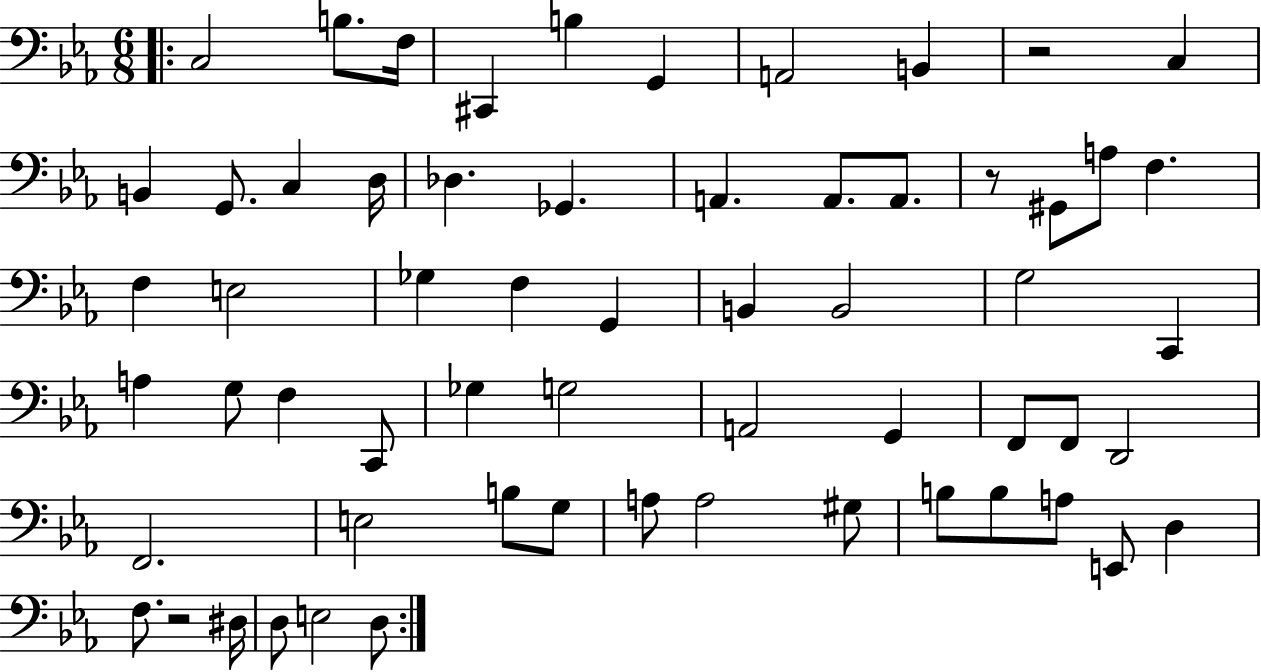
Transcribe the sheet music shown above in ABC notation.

X:1
T:
M:6/8
L:1/8
K:Eb clef=bass
|: C,4 =B,3/2 F,/2 | ^C,,2 =B,2 G,,2 | =A,,4 =B,,2 | z4 C,2 |
=B,,2 G,,3/2 C,2 D,/2 | _D,3 _G,,3 | =A,,3 =A,,3/2 =A,,3/2 | z ^G,, =A, F,3 |
F,2 =E,4 | _G,2 F,2 =G,,2 | =B,,2 =B,,4 | G,4 C,,2 |
=A,2 G, F,2 C,, | _G,2 =G,4 | =A,,4 G,,2 | F,, F,, D,,4 |
F,,6 | =E,4 =B, G, | =A, =A,4 ^G, | =B, =B, =A, =E,, D,2 |
F,3/2 z4 ^D,/2 | D, =E,4 D, :|